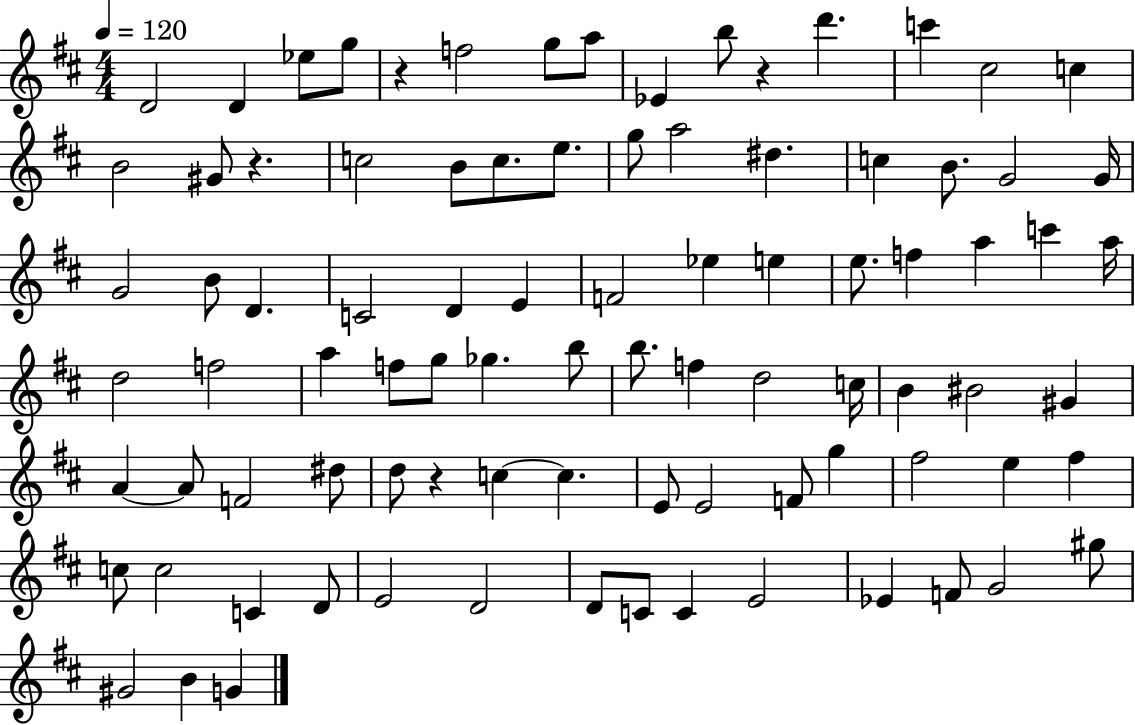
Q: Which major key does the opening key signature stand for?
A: D major